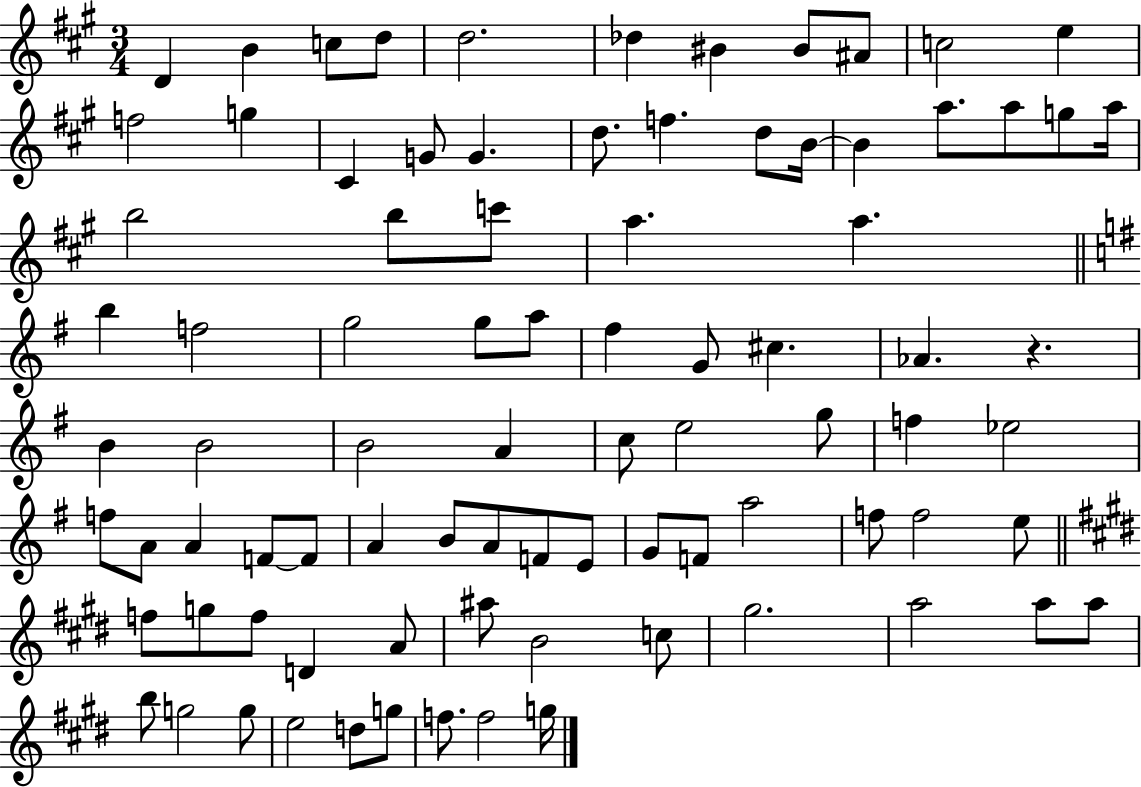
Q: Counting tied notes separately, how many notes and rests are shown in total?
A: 86